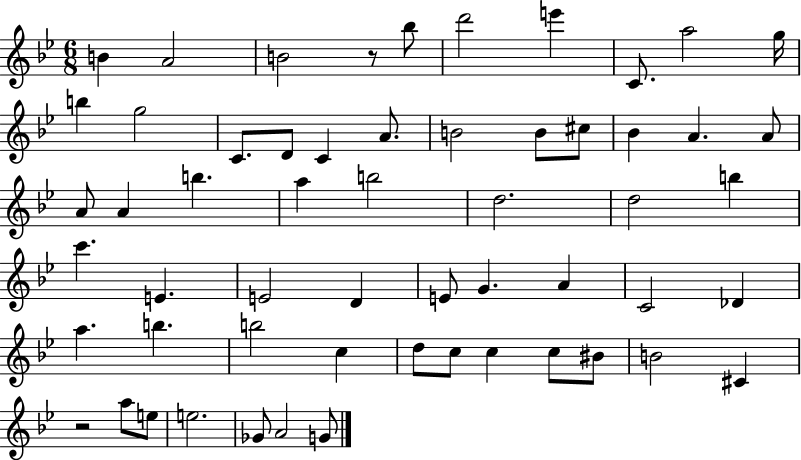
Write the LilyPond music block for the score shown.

{
  \clef treble
  \numericTimeSignature
  \time 6/8
  \key bes \major
  b'4 a'2 | b'2 r8 bes''8 | d'''2 e'''4 | c'8. a''2 g''16 | \break b''4 g''2 | c'8. d'8 c'4 a'8. | b'2 b'8 cis''8 | bes'4 a'4. a'8 | \break a'8 a'4 b''4. | a''4 b''2 | d''2. | d''2 b''4 | \break c'''4. e'4. | e'2 d'4 | e'8 g'4. a'4 | c'2 des'4 | \break a''4. b''4. | b''2 c''4 | d''8 c''8 c''4 c''8 bis'8 | b'2 cis'4 | \break r2 a''8 e''8 | e''2. | ges'8 a'2 g'8 | \bar "|."
}